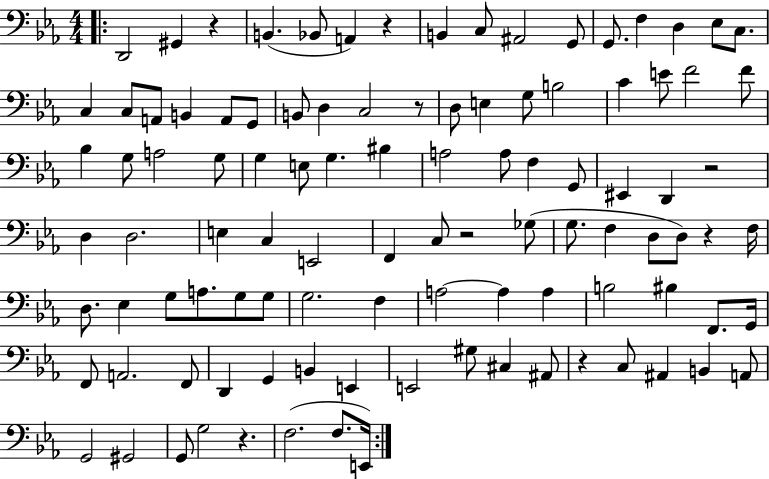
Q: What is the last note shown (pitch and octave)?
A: E2